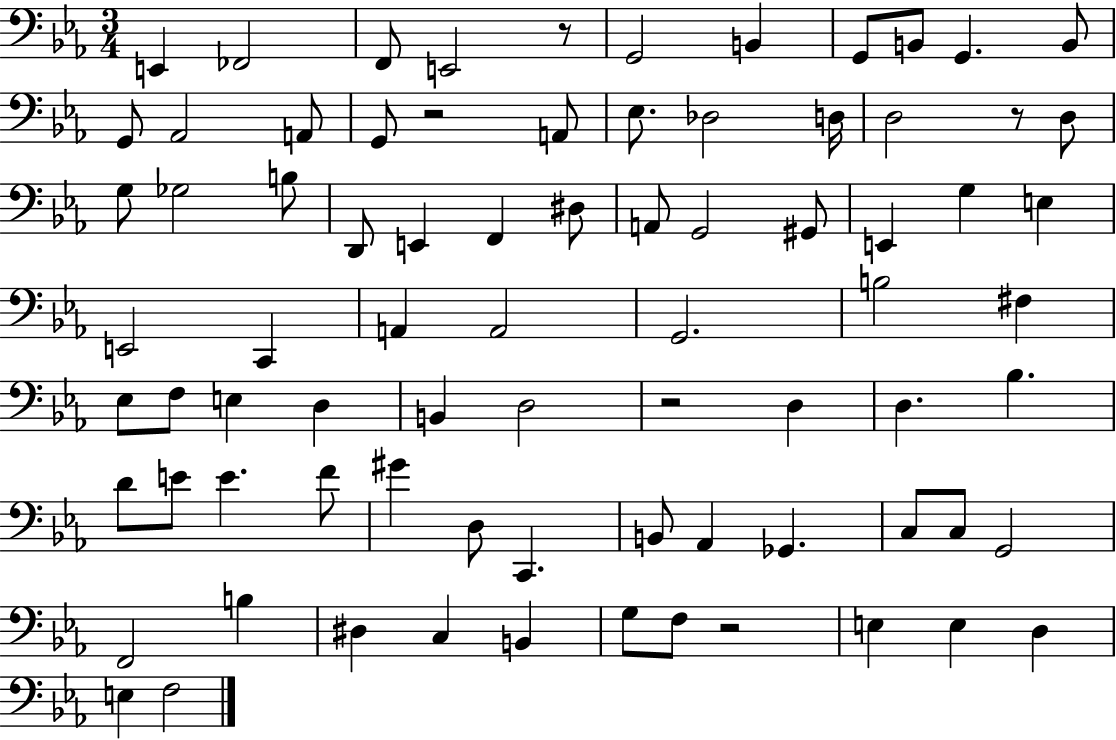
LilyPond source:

{
  \clef bass
  \numericTimeSignature
  \time 3/4
  \key ees \major
  e,4 fes,2 | f,8 e,2 r8 | g,2 b,4 | g,8 b,8 g,4. b,8 | \break g,8 aes,2 a,8 | g,8 r2 a,8 | ees8. des2 d16 | d2 r8 d8 | \break g8 ges2 b8 | d,8 e,4 f,4 dis8 | a,8 g,2 gis,8 | e,4 g4 e4 | \break e,2 c,4 | a,4 a,2 | g,2. | b2 fis4 | \break ees8 f8 e4 d4 | b,4 d2 | r2 d4 | d4. bes4. | \break d'8 e'8 e'4. f'8 | gis'4 d8 c,4. | b,8 aes,4 ges,4. | c8 c8 g,2 | \break f,2 b4 | dis4 c4 b,4 | g8 f8 r2 | e4 e4 d4 | \break e4 f2 | \bar "|."
}